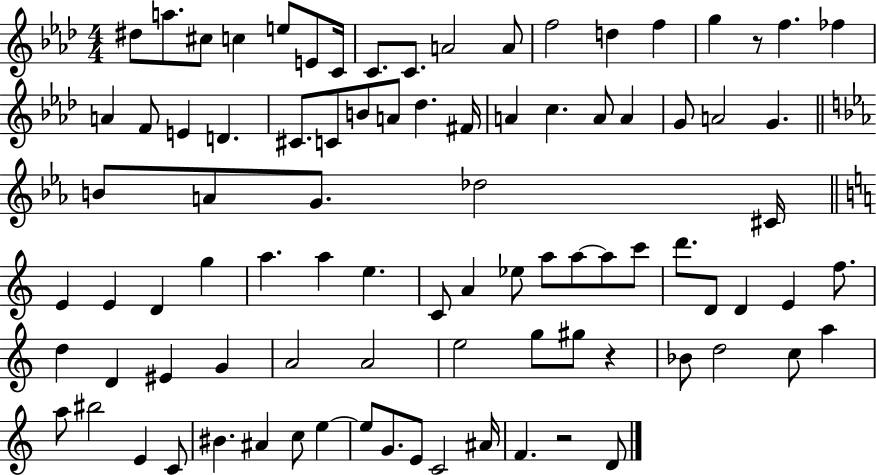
{
  \clef treble
  \numericTimeSignature
  \time 4/4
  \key aes \major
  dis''8 a''8. cis''8 c''4 e''8 e'8 c'16 | c'8. c'8. a'2 a'8 | f''2 d''4 f''4 | g''4 r8 f''4. fes''4 | \break a'4 f'8 e'4 d'4. | cis'8. c'8 b'8 a'8 des''4. fis'16 | a'4 c''4. a'8 a'4 | g'8 a'2 g'4. | \break \bar "||" \break \key c \minor b'8 a'8 g'8. des''2 cis'16 | \bar "||" \break \key a \minor e'4 e'4 d'4 g''4 | a''4. a''4 e''4. | c'8 a'4 ees''8 a''8 a''8~ a''8 c'''8 | d'''8. d'8 d'4 e'4 f''8. | \break d''4 d'4 eis'4 g'4 | a'2 a'2 | e''2 g''8 gis''8 r4 | bes'8 d''2 c''8 a''4 | \break a''8 bis''2 e'4 c'8 | bis'4. ais'4 c''8 e''4~ | e''8 g'8. e'8 c'2 ais'16 | f'4. r2 d'8 | \break \bar "|."
}